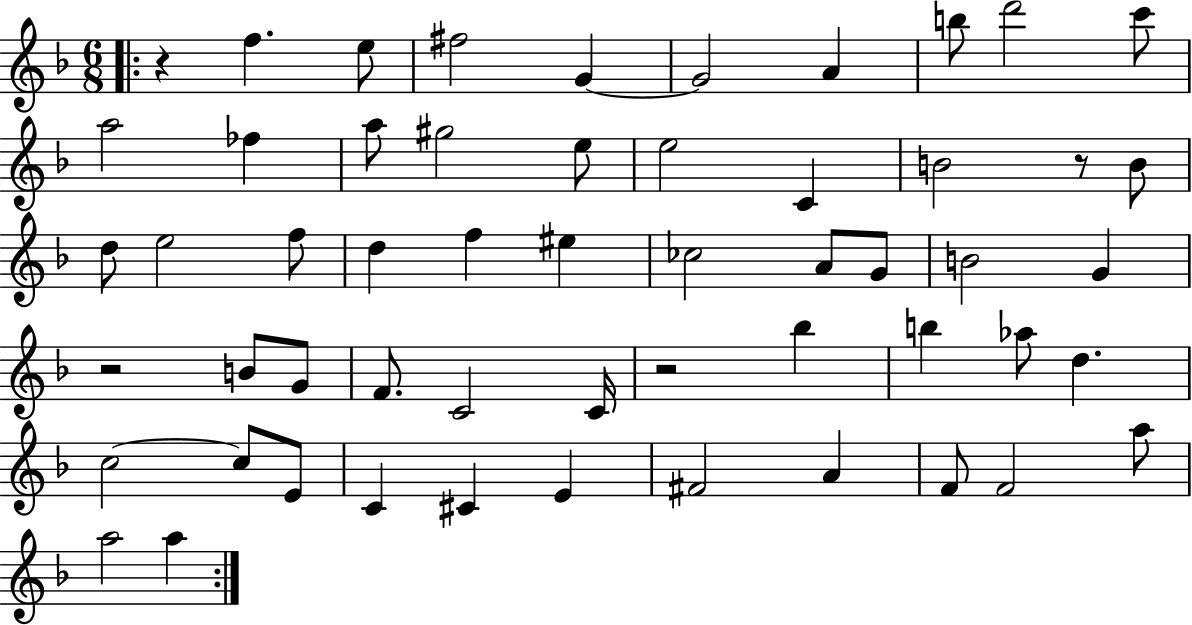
{
  \clef treble
  \numericTimeSignature
  \time 6/8
  \key f \major
  \repeat volta 2 { \bar ".|:" r4 f''4. e''8 | fis''2 g'4~ | g'2 a'4 | b''8 d'''2 c'''8 | \break a''2 fes''4 | a''8 gis''2 e''8 | e''2 c'4 | b'2 r8 b'8 | \break d''8 e''2 f''8 | d''4 f''4 eis''4 | ces''2 a'8 g'8 | b'2 g'4 | \break r2 b'8 g'8 | f'8. c'2 c'16 | r2 bes''4 | b''4 aes''8 d''4. | \break c''2~ c''8 e'8 | c'4 cis'4 e'4 | fis'2 a'4 | f'8 f'2 a''8 | \break a''2 a''4 | }
}